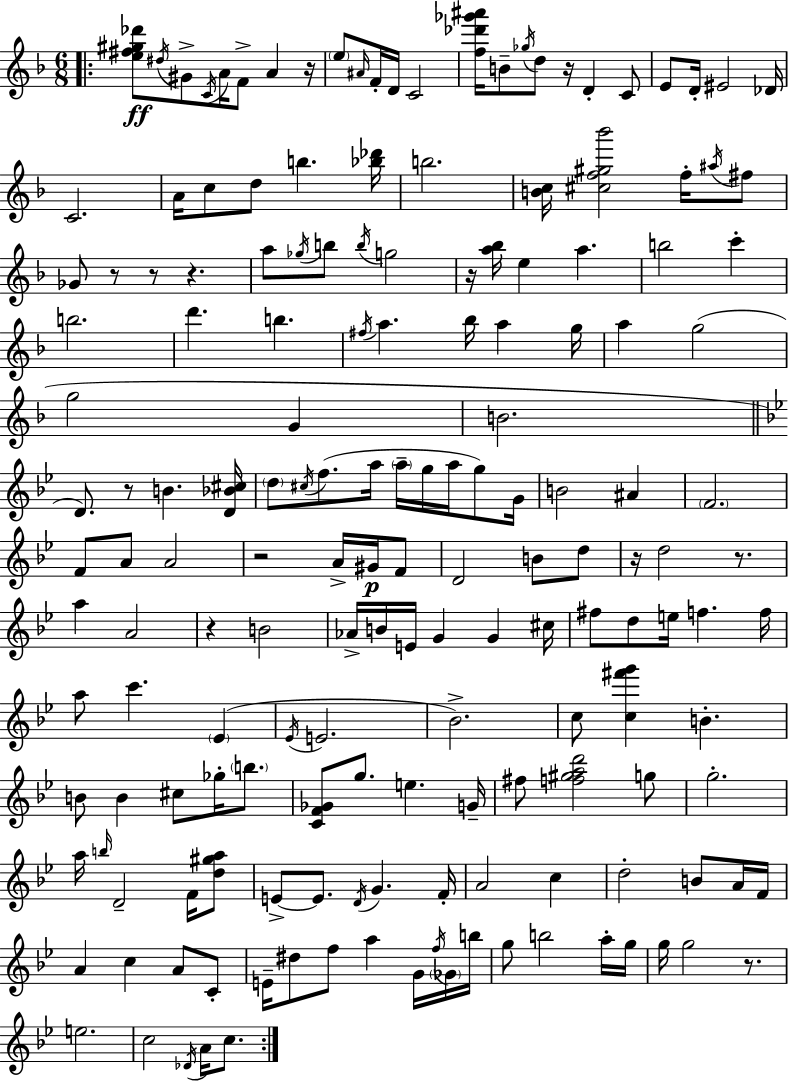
X:1
T:
M:6/8
L:1/8
K:F
|: !ff![e^f^g_d'] {/^d/2} !accent!^G {/C/2} A/2 !accent!=F A2 z/2 | e {^A/2} .F/2 D/2 C4 | [f_d'_g'^a']/2 !tenuto!=B {/_g/2} =d z/2 .=D2 C | E .D/2 ^E4 _D/2 |
C6 | A/2 c d =b3 [_b_d']/2 | =b6 | [=Bc]/2 [^cf^g_b']4 .f/2 {/^a/2} ^f |
_G z z z3 | a {/_g/2} =b {/=b/2} =g4 | z/2 [ab]/2 e2 a3 | =b4 .c'2 |
=b6 | d'3 =b3 | {/^f/2} a3 b/2 a2 g/2 | a2 (g4 |
g4 G2 | =B6 ||
K:Bb
D3/2) z =B3 [D_B^c]/2 | d {/^c/2} (f3/2 a/2 !tenuto!a/2 g/2 a/2 g) G/2 | =B4 ^A2 | F6 |
F A A4 | z4 !accent!A/2 !p!^G/2 F | D4 =B d | z/2 d4 z3/2 |
a2 A4 | z2 =B4 | !accent!_A/2 =B/2 =E/2 G2 G2 ^c/2 | ^f d =e/2 =f3 =f/2 |
a c'3 (E2 | {/E/2} =E6 | !accent!B6) | c [c^f'g']2 .=B3 |
=B =B2 ^c ._g/2 =b3/2 | [CF_G] =g3/2 =e3 !tenuto!=G/2 | ^f [=f^gad']4 =g | .g6 |
a/2 {=b/2} !tenuto!D4 F/2 [d^ga] | !accent!=E- =E3/2 {/D/2} G3 .F/2 | A4 c2 | .d4 =B A/2 F/2 |
A2 c2 A .C | !tenuto!=E/2 ^d f a2 G/2 {/f/2} _G/2 =b/2 | g =b4 .a/2 g/2 | g/2 g4 z3/2 |
=e6 | c4 {/_D/2} A/2 c3/2 :|